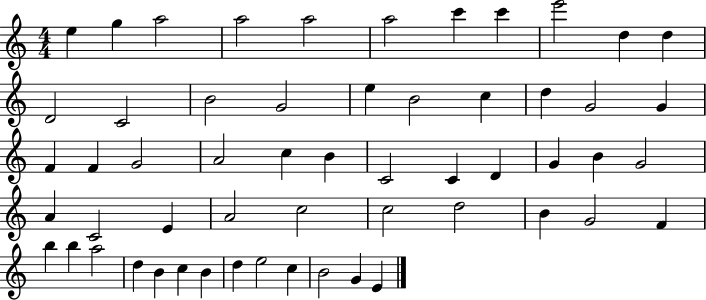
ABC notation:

X:1
T:
M:4/4
L:1/8
K:C
e2 g2 a4 | a4 a4 | a4 c'2 c'2 | e'4 d2 d2 |
D4 C4 | B4 G4 | e2 B4 c2 | d2 G4 G2 |
F2 F2 G4 | A4 c2 B2 | C4 C2 D2 | G2 B2 G4 |
A2 C4 E2 | A4 c4 | c4 d4 | B2 G4 F2 |
b2 b2 a4 | d2 B2 c2 B2 | d2 e4 c2 | B4 G2 E2 |]